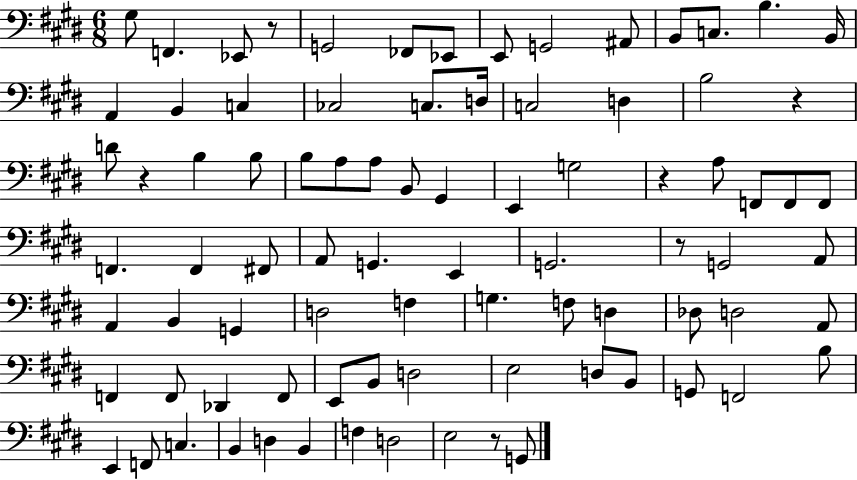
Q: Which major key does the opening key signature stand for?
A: E major